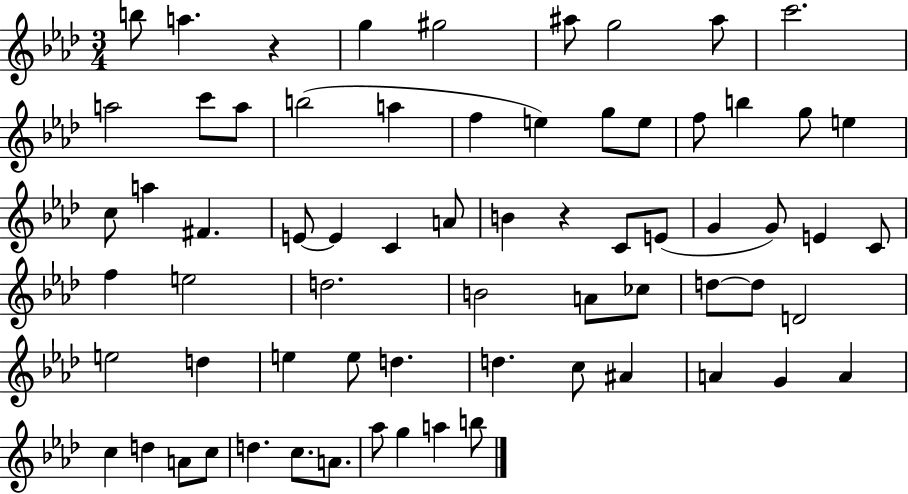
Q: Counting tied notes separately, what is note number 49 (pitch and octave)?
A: D5